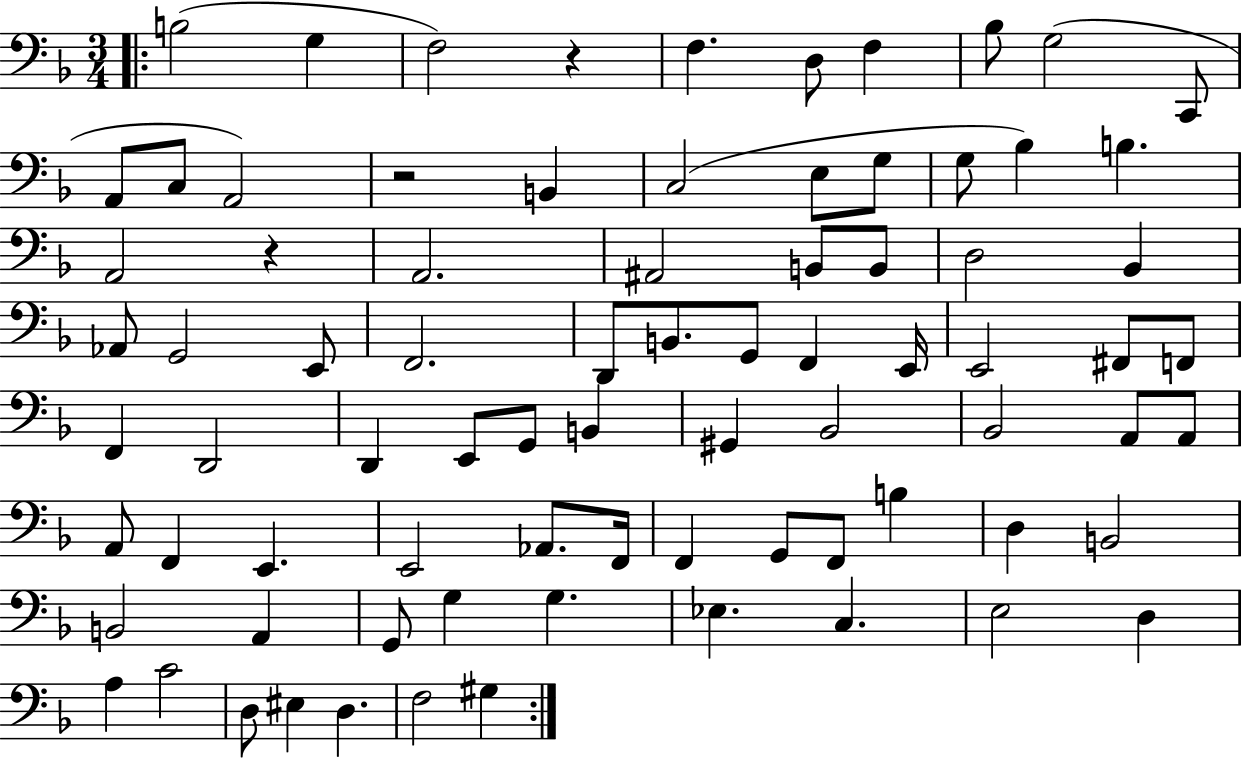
X:1
T:
M:3/4
L:1/8
K:F clef=bass
|: (=B,4 G,2 | F,4) z2 | F,3 D, F,2 | B, (G,4 C,, |
A,, C, A,,4) | z4 =B,,2 | (C,4 E, G, | G, B,2) =B,3 |
A,,4 z2 | A,,6 | ^A,,4 =B,, =B,, | D,4 B,,2 |
_A,, G,,4 E,, | F,,6 | D,, =B,,3/2 G,, F,,2 E,,/2 | E,,4 ^F,, =F,, |
F,,2 D,,4 | D,,2 E,, G,, =B,,2 | ^G,,2 B,,4 | B,,4 A,, A,, |
A,, F,,2 E,,3 | E,,4 _A,,3/2 F,,/2 | F,,2 G,, F,, =B,2 | D,2 =B,,4 |
=B,,4 A,,2 | G,, G,2 G,3 | _E,3 C,3 | E,4 D,2 |
A,2 C4 | D, ^E,2 D,3 | F,4 ^G,2 :|